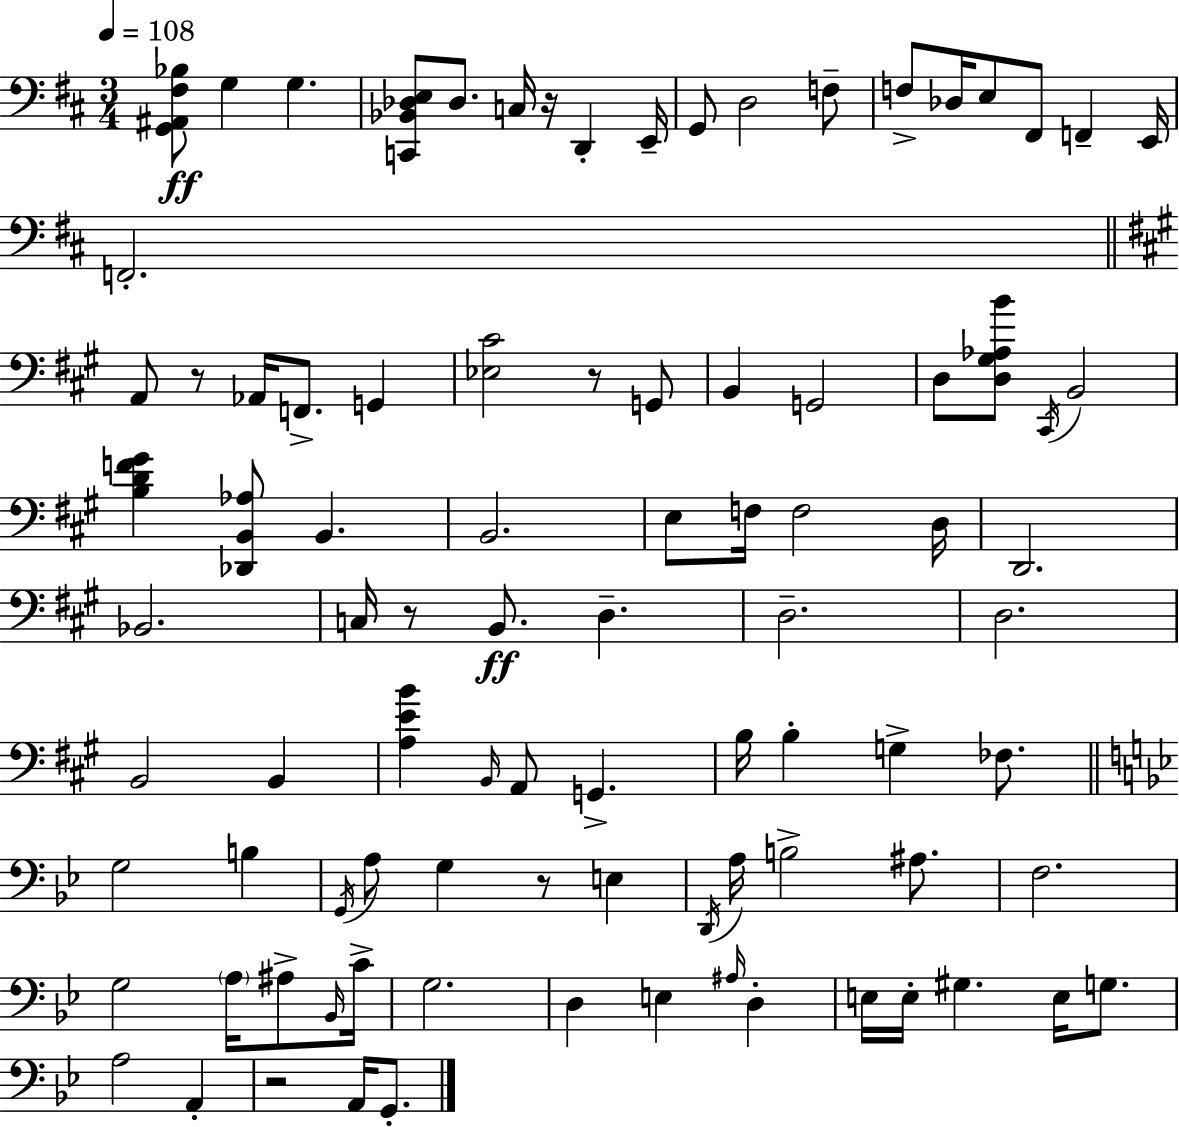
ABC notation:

X:1
T:
M:3/4
L:1/8
Q:1/4=108
K:D clef=bass
!ff![G,,^A,,F,_B,] G,2 G,3 | [=C,,_B,,_D,E,] _D,3/2 =C,/2 z/2 .=D,,2 !tenuto!E,,/2 | G,, D,4 !tenuto!=F, | !accent!=F, _D,/2 E, ^F,, !tenuto!=F,,2 E,,/2 |
.=F,,6 ||
K:A clef=bass
A,, z _A,,/2 !accent!=F,,3/2 =G,,2 | [_E,C]4 z =G,, | B,,2 =G,,4 | D, [D,G,_A,B] {/C,,/2} B,,4 |
[B,D=FG]2 [_D,,B,,_A,] B,,3 | B,,6 | E, =F,/2 =F,4 D,/2 | D,,6 |
_B,,6 | =C,/2 z !ff!B,,3/2 !tenuto!D,3 | !tenuto!D,6 | D,6 |
B,,4 B,,2 | [A,EB]2 {B,,/2} A,, !accent!=G,,3 | B,/2 .B,2 !accent!=G,2 _F,3/2 ||
K:Bb clef=bass
G,4 =B,2 | {/G,,/2} A, G,2 z =E,2 | {/D,,/2} A,/2 !accent!=B,4 ^A,3/2 | F,6 |
G,4 A,/2 !accent!^A, {B,,/2} !accent!C/2 | G,6 | D,2 =E,2 {^A,/2} .D,2 | =E,/2 .=E,/2 ^G,3 =E,/2 =G,3/2 |
A,4 .A,,2 | z4 A,,/2 .G,,3/2 |]